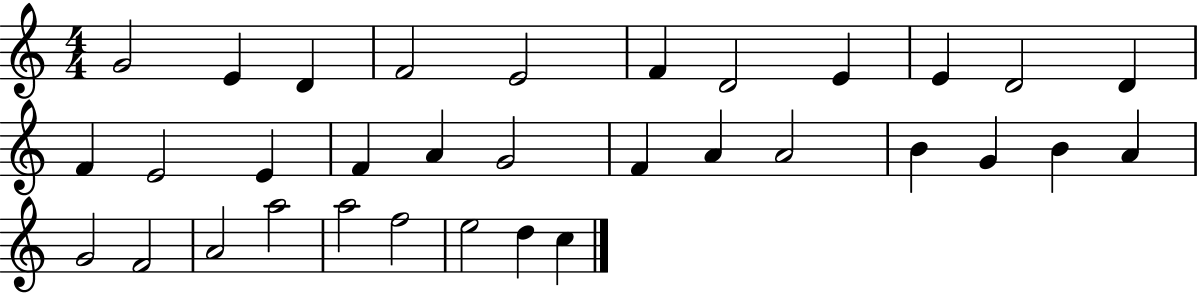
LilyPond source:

{
  \clef treble
  \numericTimeSignature
  \time 4/4
  \key c \major
  g'2 e'4 d'4 | f'2 e'2 | f'4 d'2 e'4 | e'4 d'2 d'4 | \break f'4 e'2 e'4 | f'4 a'4 g'2 | f'4 a'4 a'2 | b'4 g'4 b'4 a'4 | \break g'2 f'2 | a'2 a''2 | a''2 f''2 | e''2 d''4 c''4 | \break \bar "|."
}